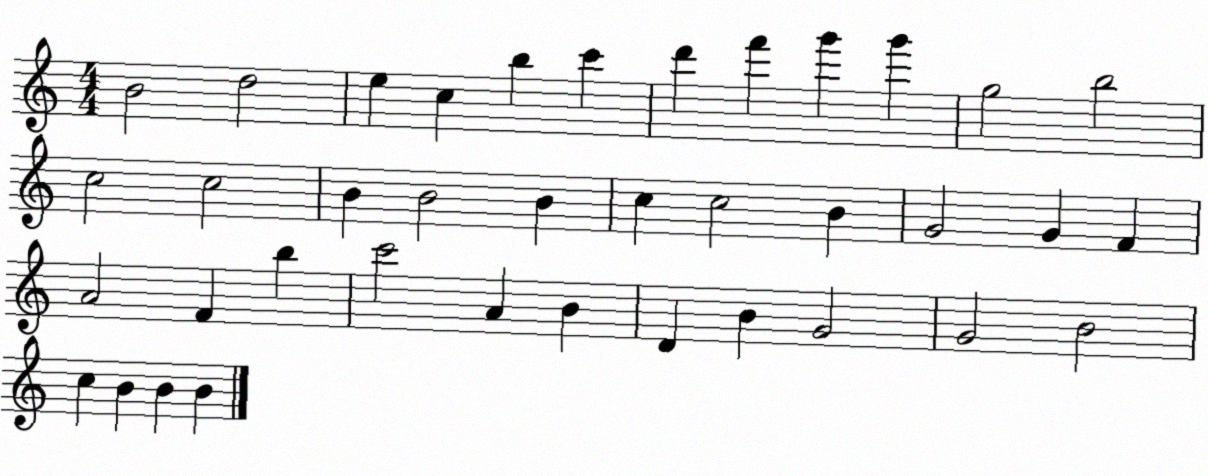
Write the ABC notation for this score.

X:1
T:
M:4/4
L:1/8
K:C
B4 d4 | e2 c2 b2 c'2 | d'2 f'2 g'2 g'2 | g4 b4 |
c4 c4 | B2 B4 B2 | c2 c4 B2 | G4 G2 F2 |
A4 F2 b2 | c'4 A2 B2 | D2 B2 G4 | G4 B4 |
c2 B2 B2 B2 |]